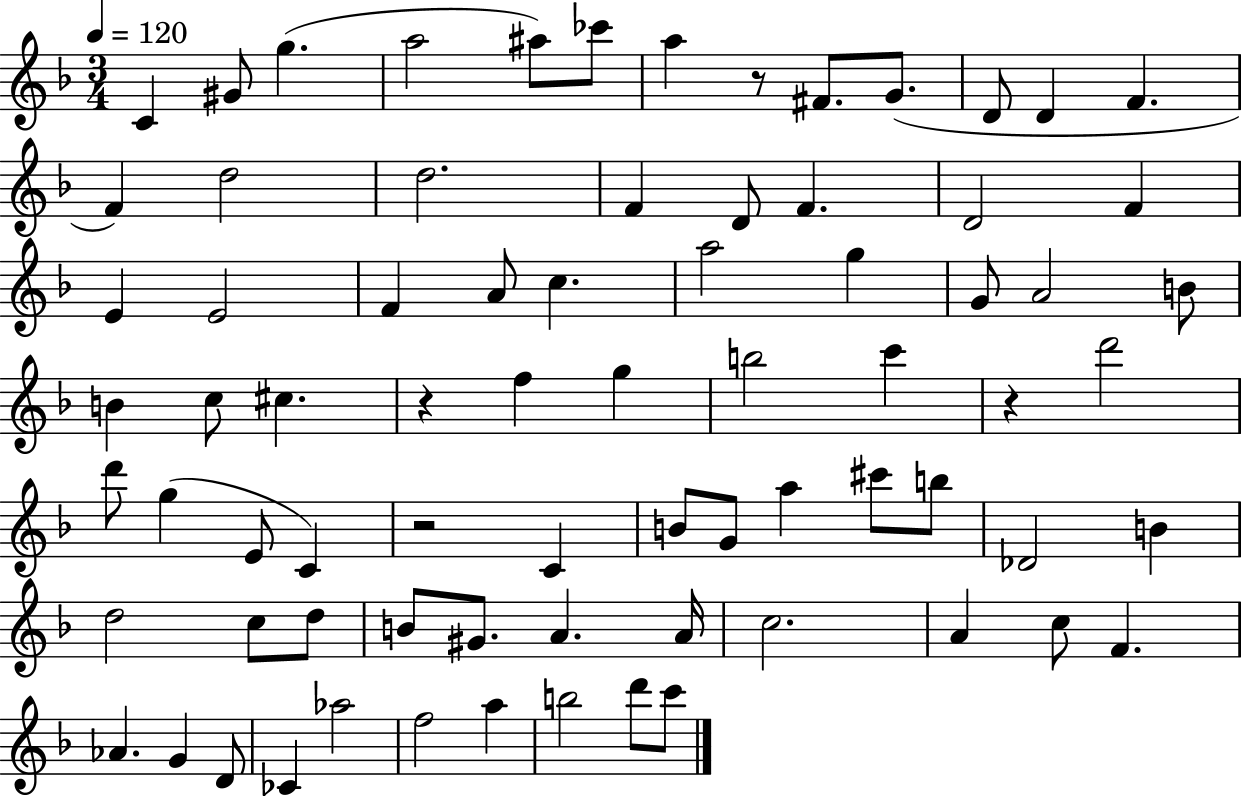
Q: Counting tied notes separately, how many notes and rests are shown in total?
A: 75